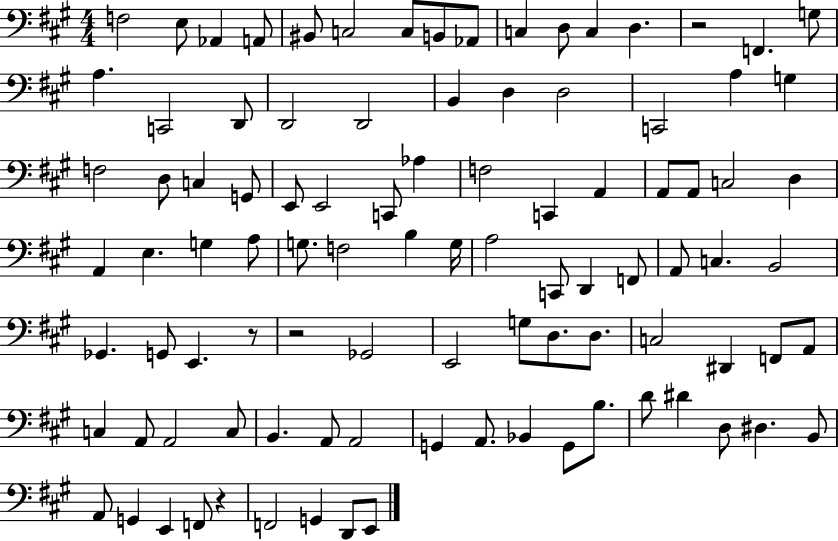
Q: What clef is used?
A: bass